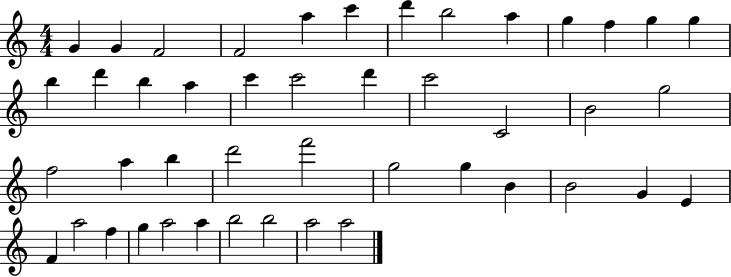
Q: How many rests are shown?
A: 0